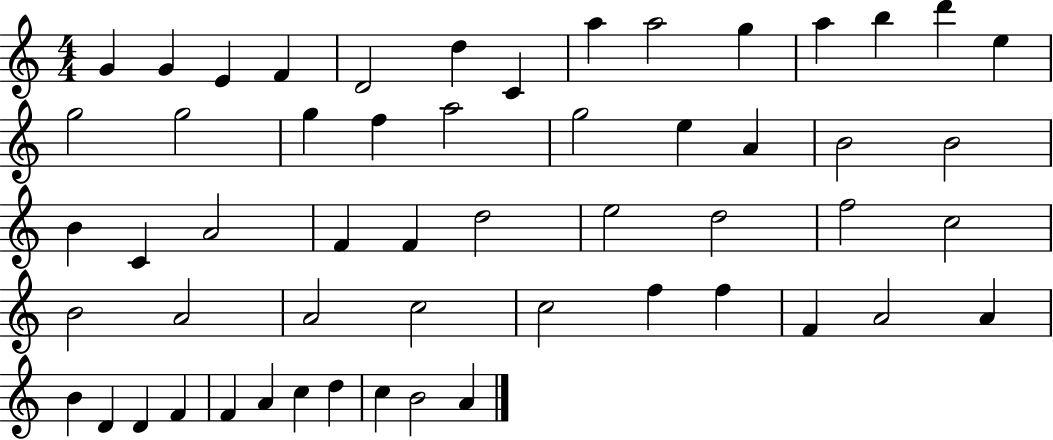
G4/q G4/q E4/q F4/q D4/h D5/q C4/q A5/q A5/h G5/q A5/q B5/q D6/q E5/q G5/h G5/h G5/q F5/q A5/h G5/h E5/q A4/q B4/h B4/h B4/q C4/q A4/h F4/q F4/q D5/h E5/h D5/h F5/h C5/h B4/h A4/h A4/h C5/h C5/h F5/q F5/q F4/q A4/h A4/q B4/q D4/q D4/q F4/q F4/q A4/q C5/q D5/q C5/q B4/h A4/q